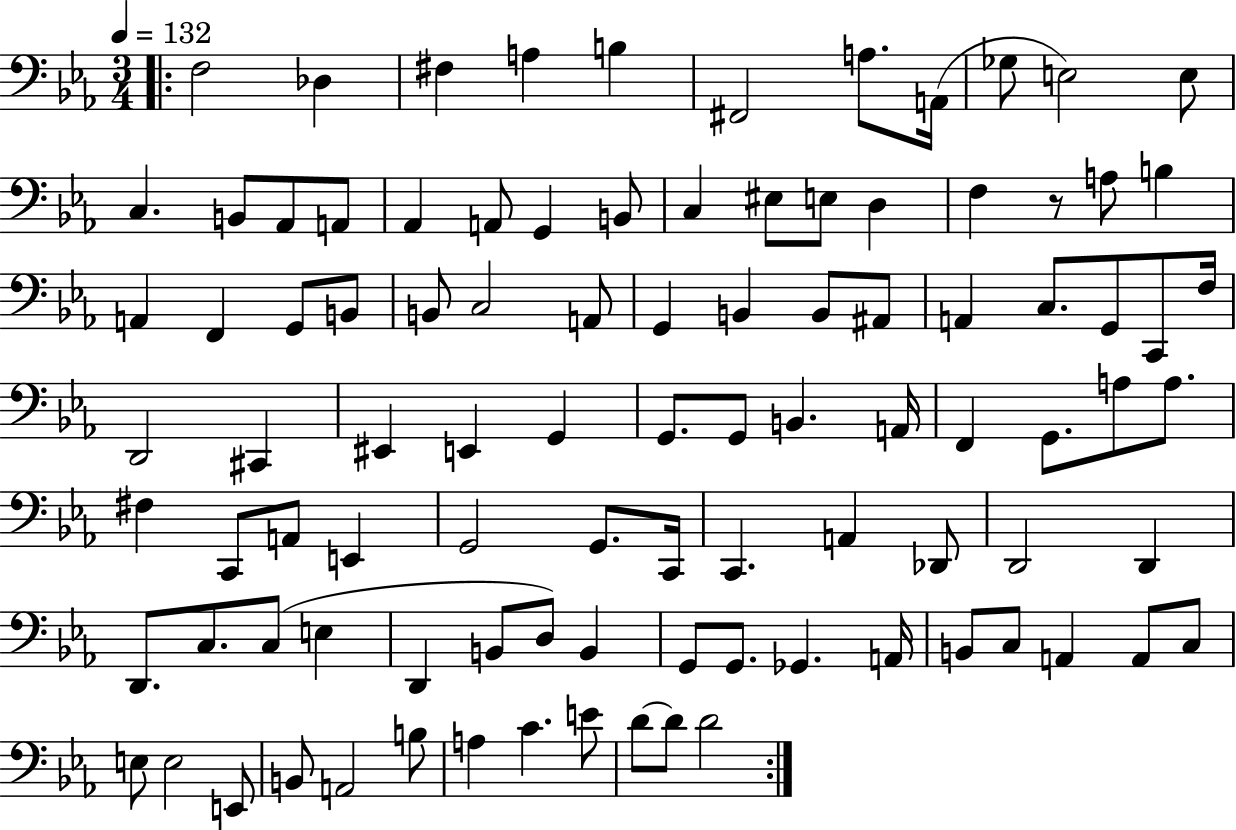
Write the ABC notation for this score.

X:1
T:
M:3/4
L:1/8
Q:1/4=132
K:Eb clef=bass
|: F,4 _D,2 | ^F,2 =A,2 =B,2 | ^F,,4 =A,3/2 (=A,,/2 | _G, =E,4) =E, |
C,3 =B,, A,, =A,, | A,,2 =A,, G,,2 =B,, | C,2 ^E, =E, D,2 | F,2 z =A, =B,2 |
=A,,2 F,,2 G,, =B,, | =B,, C,4 =A,, | G,,2 =B,,2 =B,, ^A,, | =A,,2 C,3/2 G,, C,, F,/2 |
D,,4 ^C,,2 | ^E,,2 =E,,2 G,,2 | G,,3/2 G,, =B,,3 =A,,/2 | F,,2 G,,3/2 =A, =A,3/2 |
^F,2 C,, =A,, =E,,2 | G,,4 G,,3/2 C,,/2 | C,,3 =A,,2 _D,, | D,,4 D,,2 |
D,,3/2 C,3/2 (C, =E,2 | D,,2 =B,, D,) =B,,2 | G,, G,,3/2 _G,,3 =A,,/2 | =B,, C, =A,,2 =A,, C, |
=E, =E,4 =E,, | =B,, =A,,4 =B, | =A,2 C3 =E | D- D D4 :|